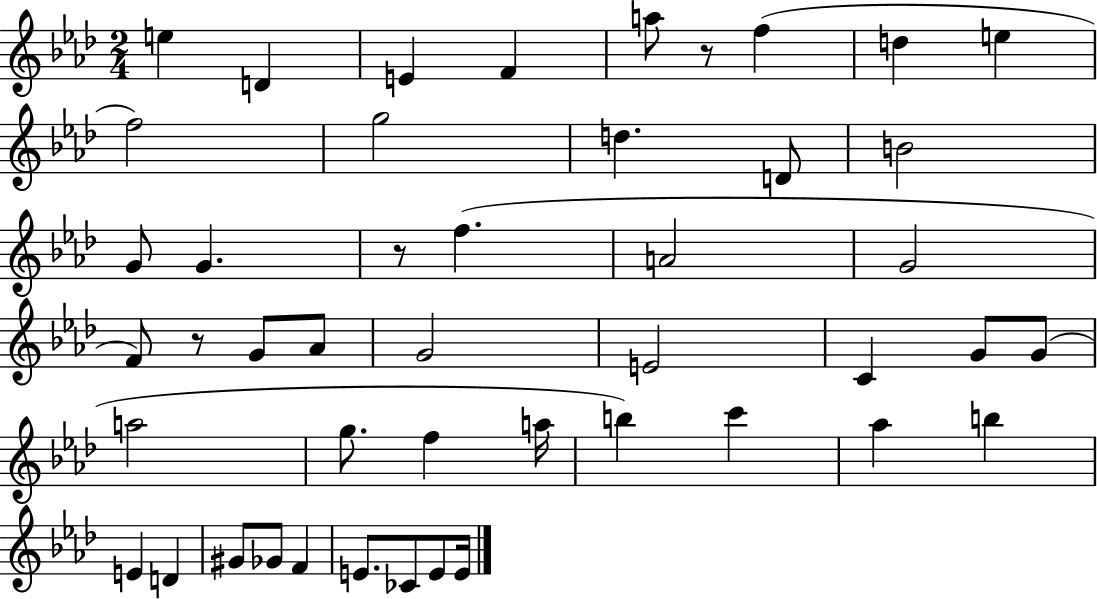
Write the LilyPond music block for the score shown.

{
  \clef treble
  \numericTimeSignature
  \time 2/4
  \key aes \major
  e''4 d'4 | e'4 f'4 | a''8 r8 f''4( | d''4 e''4 | \break f''2) | g''2 | d''4. d'8 | b'2 | \break g'8 g'4. | r8 f''4.( | a'2 | g'2 | \break f'8) r8 g'8 aes'8 | g'2 | e'2 | c'4 g'8 g'8( | \break a''2 | g''8. f''4 a''16 | b''4) c'''4 | aes''4 b''4 | \break e'4 d'4 | gis'8 ges'8 f'4 | e'8. ces'8 e'8 e'16 | \bar "|."
}